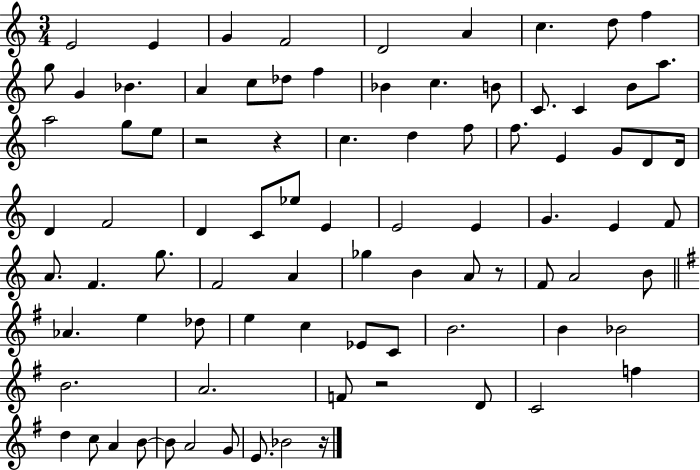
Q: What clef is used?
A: treble